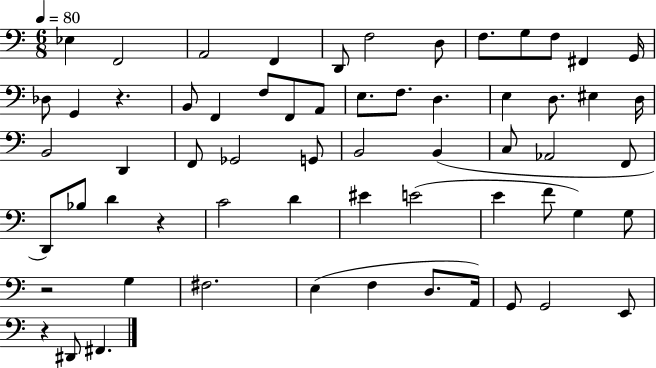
Eb3/q F2/h A2/h F2/q D2/e F3/h D3/e F3/e. G3/e F3/e F#2/q G2/s Db3/e G2/q R/q. B2/e F2/q F3/e F2/e A2/e E3/e. F3/e. D3/q. E3/q D3/e. E#3/q D3/s B2/h D2/q F2/e Gb2/h G2/e B2/h B2/q C3/e Ab2/h F2/e D2/e Bb3/e D4/q R/q C4/h D4/q E#4/q E4/h E4/q F4/e G3/q G3/e R/h G3/q F#3/h. E3/q F3/q D3/e. A2/s G2/e G2/h E2/e R/q D#2/e F#2/q.